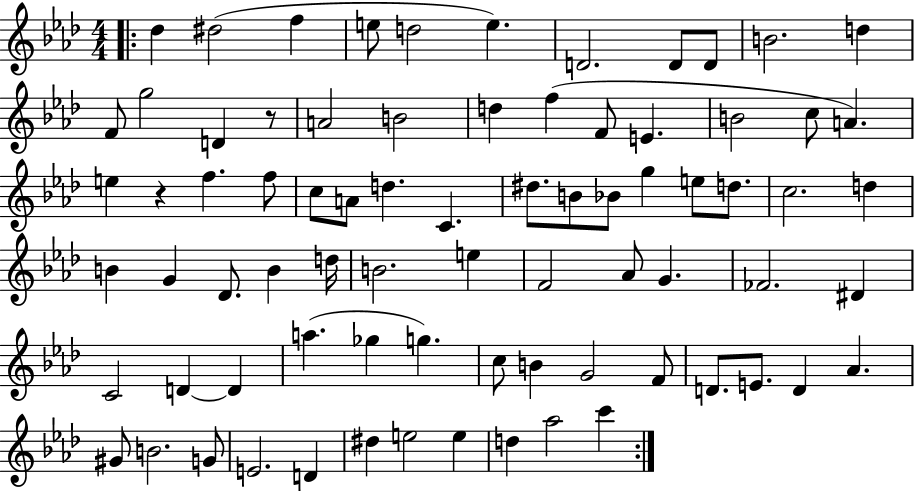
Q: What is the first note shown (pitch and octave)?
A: Db5